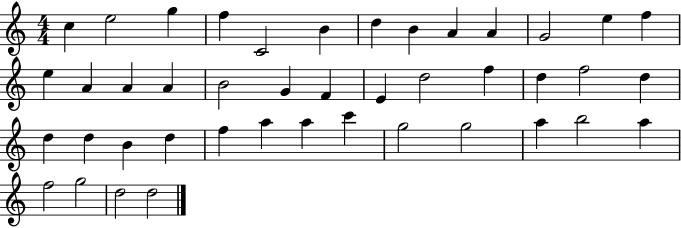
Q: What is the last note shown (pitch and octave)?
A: D5